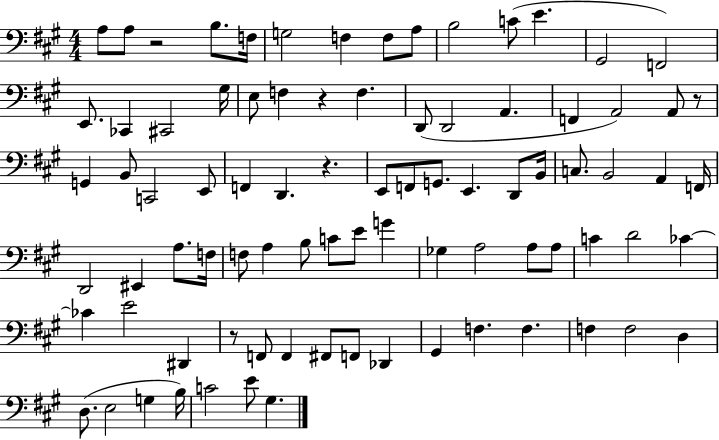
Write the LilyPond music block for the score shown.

{
  \clef bass
  \numericTimeSignature
  \time 4/4
  \key a \major
  a8 a8 r2 b8. f16 | g2 f4 f8 a8 | b2 c'8( e'4. | gis,2 f,2) | \break e,8. ces,4 cis,2 gis16 | e8 f4 r4 f4. | d,8( d,2 a,4. | f,4 a,2) a,8 r8 | \break g,4 b,8 c,2 e,8 | f,4 d,4. r4. | e,8 f,8 g,8. e,4. d,8 b,16 | c8. b,2 a,4 f,16 | \break d,2 eis,4 a8. f16 | f8 a4 b8 c'8 e'8 g'4 | ges4 a2 a8 a8 | c'4 d'2 ces'4~ | \break ces'4 e'2 dis,4 | r8 f,8 f,4 fis,8 f,8 des,4 | gis,4 f4. f4. | f4 f2 d4 | \break d8.( e2 g4 b16) | c'2 e'8 gis4. | \bar "|."
}